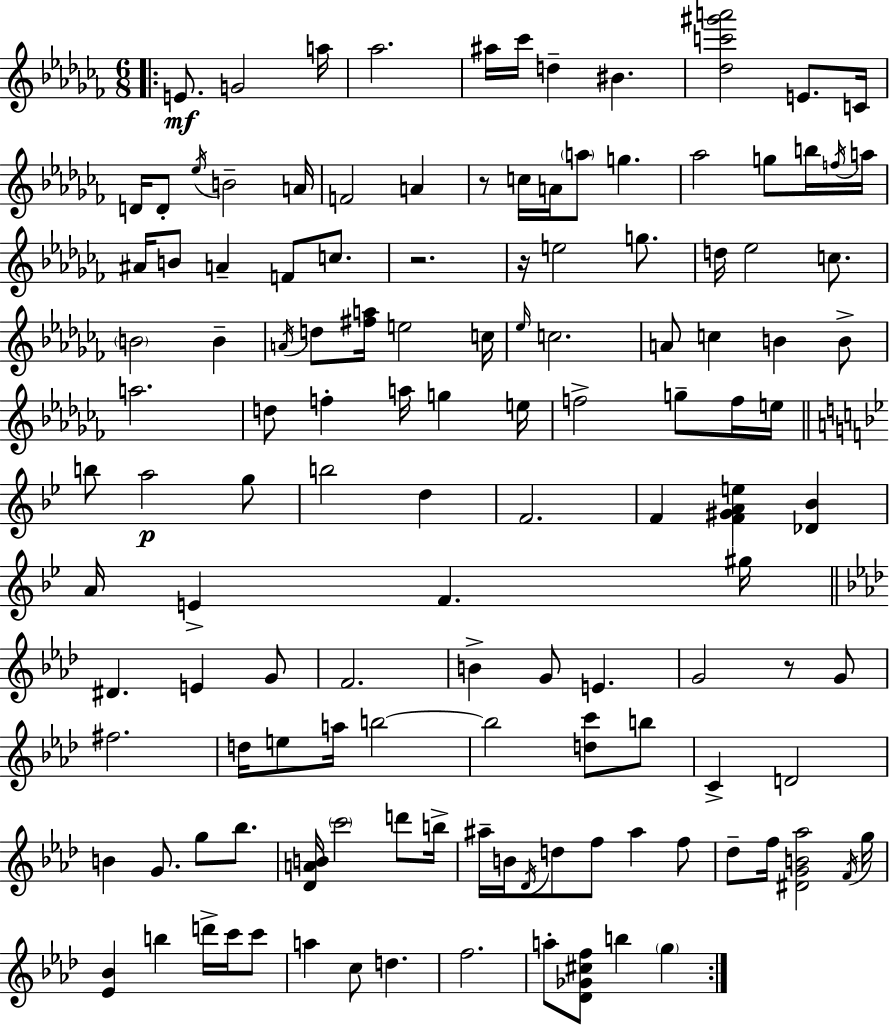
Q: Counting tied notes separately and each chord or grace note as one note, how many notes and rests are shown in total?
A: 129